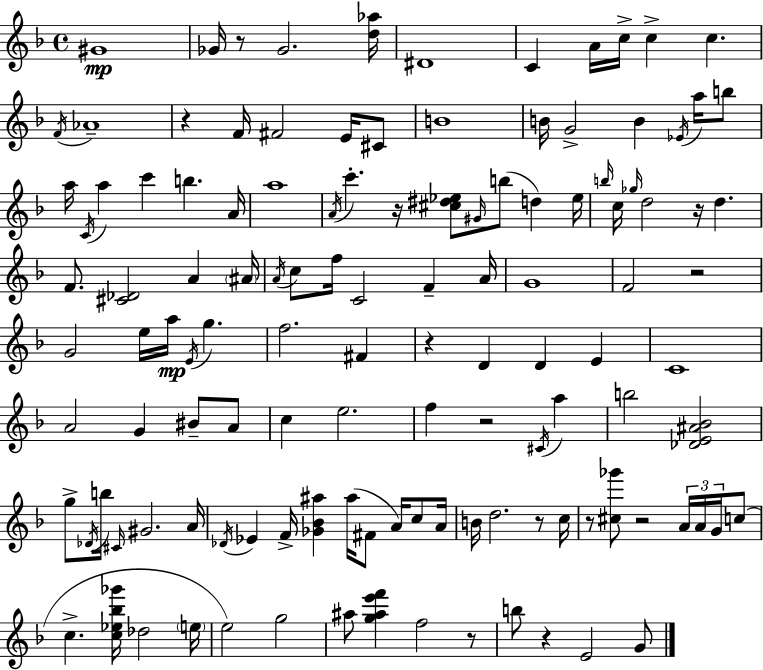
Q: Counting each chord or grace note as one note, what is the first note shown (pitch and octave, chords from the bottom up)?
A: G#4